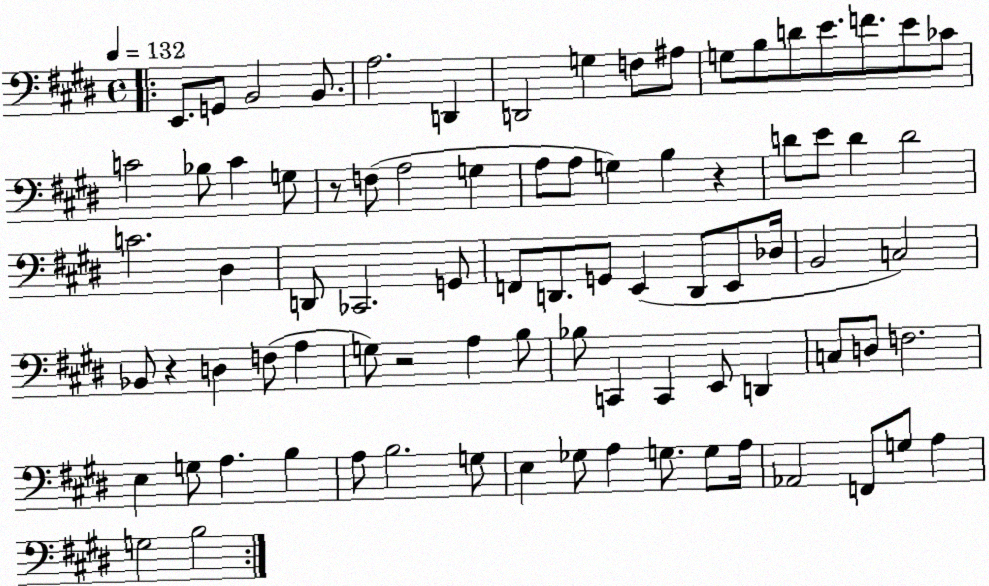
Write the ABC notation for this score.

X:1
T:
M:C
L:1/8
Q:1/4=132
K:E clef=bass
|: E,,3/2 =G,, B,,4 B,,3/2 | A,6 =D,,2 | =D,,4 =G,2 =F, ^A, | =G, B, =D E3/2 =F3/2 E _C |
=C4 _B, =C2 =G, | z (=F, A,4 =G,2 | A, A, =G,2) B,2 z2 | =D E =D2 =D4 |
=C6 D,2 | =D,, _C,,6 =G,, | =F,, =D,,3/2 =G,, (E,,2 =D,, E,, _D,/2 | B,,4 =C,4) |
_B,, z2 =D,2 (=F, A,2 | =G,) z4 A,2 B, | _B, =C,,2 =C,,2 E,, =D,,2 | =C, =D, =F,6 |
E,2 =G, A,3 B,2 | A, B,6 =G, | E,2 _G, A,2 =G,3/2 =G, A,/2 | _A,,4 =F,, =G, =A,2 |
=G,4 B,4 :|